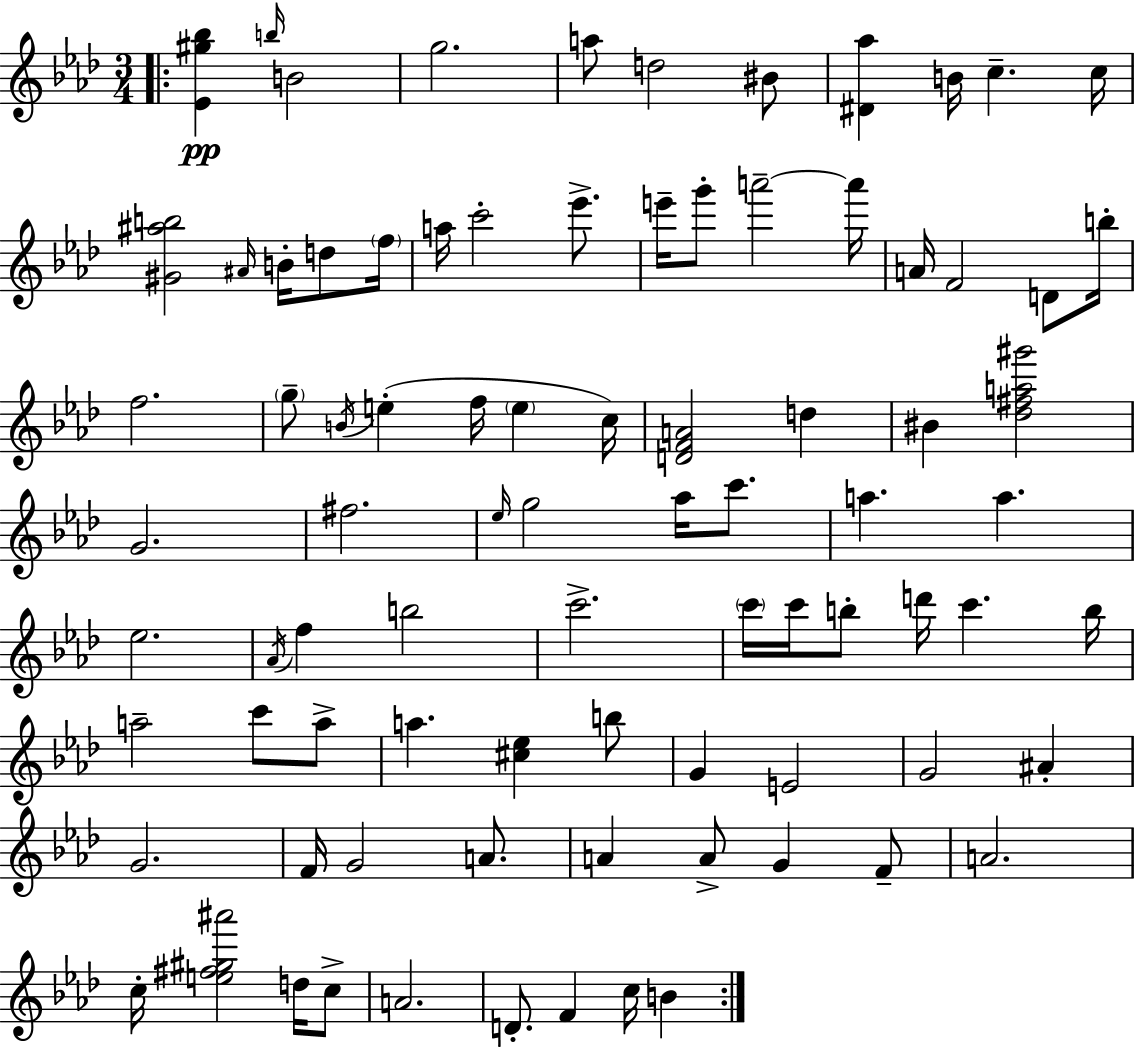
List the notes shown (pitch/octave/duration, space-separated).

[Eb4,G#5,Bb5]/q {B5/s} B4/h G5/h. A5/e D5/h B#4/e [D#4,Ab5]/q B4/s C5/q. C5/s [G#4,A#5,B5]/h {A#4/s} B4/s D5/e F5/s A5/s C6/h Eb6/e. E6/s G6/e A6/h A6/s A4/s F4/h D4/e B5/s F5/h. G5/e {B4/s} E5/q F5/s E5/q C5/s [D4,F4,A4]/h D5/q B#4/q [Db5,F#5,A5,G#6]/h G4/h. F#5/h. {Eb5/s} G5/h Ab5/s C6/e. A5/q. A5/q. Eb5/h. {Ab4/s} F5/q B5/h C6/h. C6/s C6/s B5/e D6/s C6/q. B5/s A5/h C6/e A5/e A5/q. [C#5,Eb5]/q B5/e G4/q E4/h G4/h A#4/q G4/h. F4/s G4/h A4/e. A4/q A4/e G4/q F4/e A4/h. C5/s [E5,F#5,G#5,A#6]/h D5/s C5/e A4/h. D4/e. F4/q C5/s B4/q